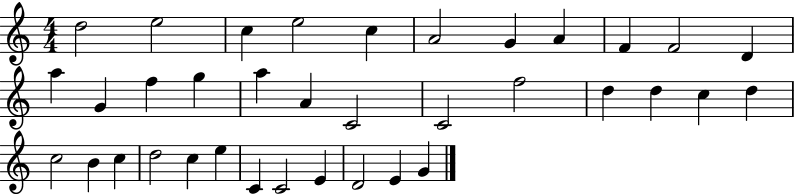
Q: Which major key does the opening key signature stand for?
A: C major